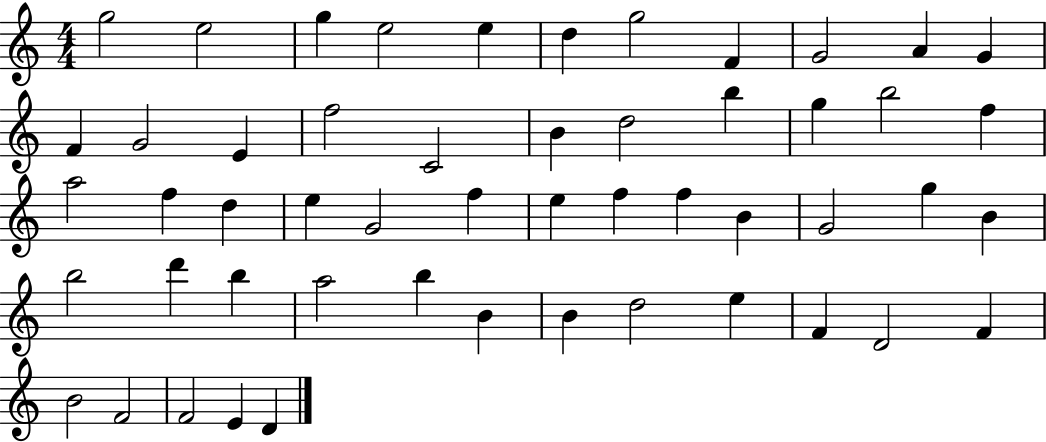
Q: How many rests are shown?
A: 0